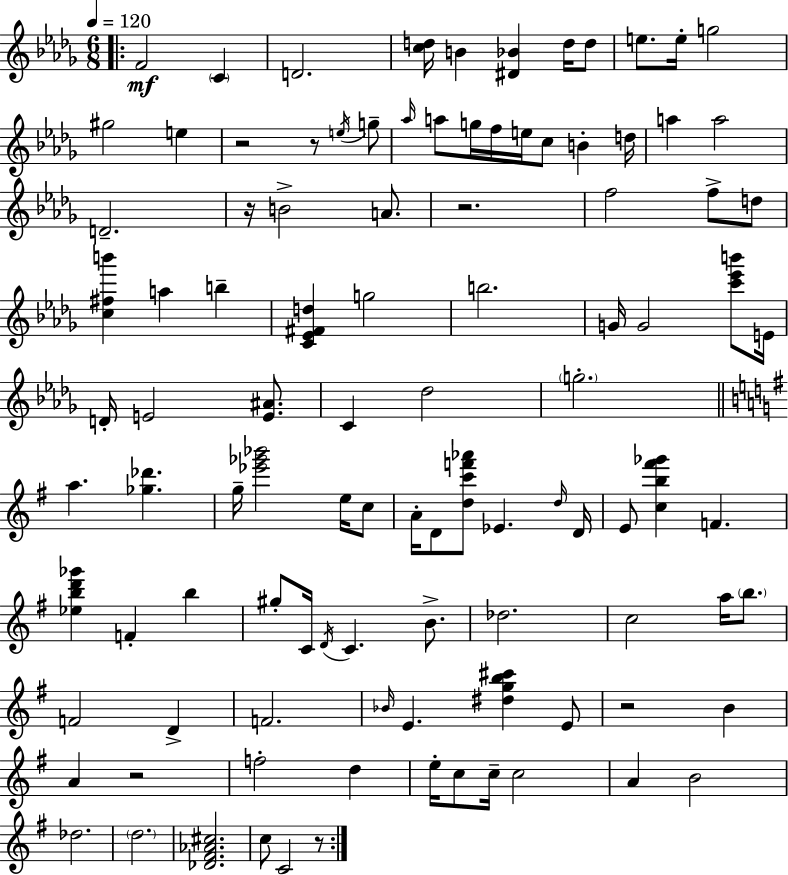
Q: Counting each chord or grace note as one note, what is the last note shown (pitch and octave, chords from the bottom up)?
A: C4